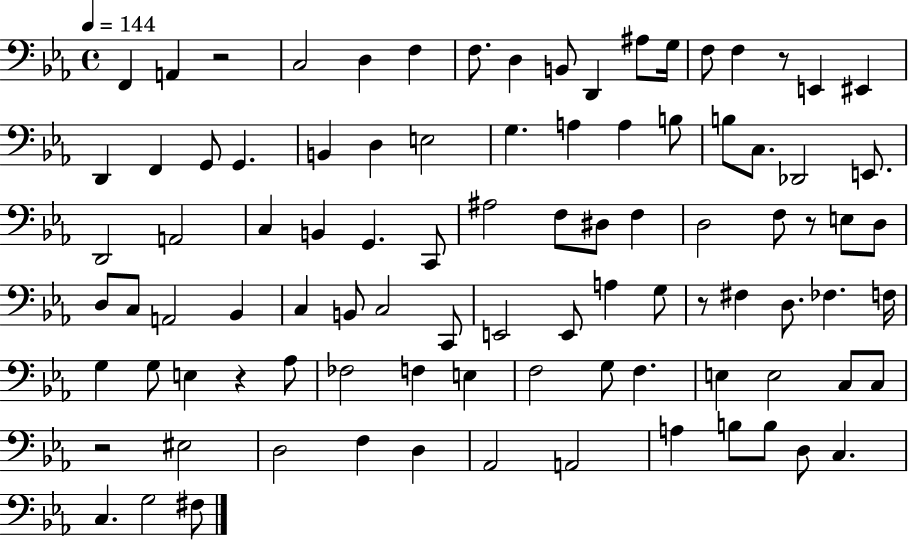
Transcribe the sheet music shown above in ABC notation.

X:1
T:
M:C
L:1/8
Q:1/4=144
K:Eb clef=bass
F,,2 =A,,2 z4 | C,4 D,2 F,2 | F,3/2 D,2 =B,, D,,2 ^A, G,/2 | F, F,2 z =E,,2 ^E,,2 |
D,,2 F,,2 G,, G,,3 | =B,,2 D,2 =E,4 | G,3 =A,2 =A,2 =B, | =B, C,3/2 _D,,4 =E,,3/2 |
D,,4 =A,,4 | C,2 =B,,2 G,,3 C,, | ^A,4 F, ^D, F,2 | D,4 F, z =E, D, |
D, C, =A,,4 B,,2 | C,2 =B,, C,4 C,, | =E,,4 =E,, =A,2 G, | z ^F,2 D,3/2 _F,3 =F,/2 |
G,2 G, =E,2 z2 A, | _F,4 =F,2 =E,2 | F,4 G, F,3 | =E,2 =E,4 C, C, |
z4 ^E,4 | D,4 F,2 D,2 | A,,4 =A,,4 | =A,2 =B, =B, D, C,3 |
C,3 G,4 ^F, |]